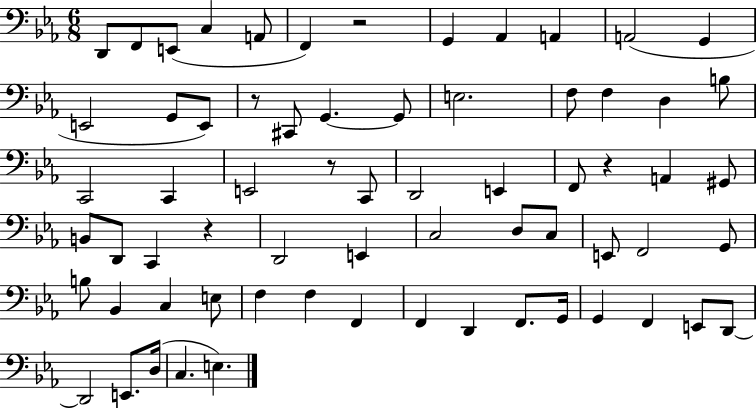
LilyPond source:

{
  \clef bass
  \numericTimeSignature
  \time 6/8
  \key ees \major
  d,8 f,8 e,8( c4 a,8 | f,4) r2 | g,4 aes,4 a,4 | a,2( g,4 | \break e,2 g,8 e,8) | r8 cis,8 g,4.~ g,8 | e2. | f8 f4 d4 b8 | \break c,2 c,4 | e,2 r8 c,8 | d,2 e,4 | f,8 r4 a,4 gis,8 | \break b,8 d,8 c,4 r4 | d,2 e,4 | c2 d8 c8 | e,8 f,2 g,8 | \break b8 bes,4 c4 e8 | f4 f4 f,4 | f,4 d,4 f,8. g,16 | g,4 f,4 e,8 d,8~ | \break d,2 e,8. d16( | c4. e4.) | \bar "|."
}